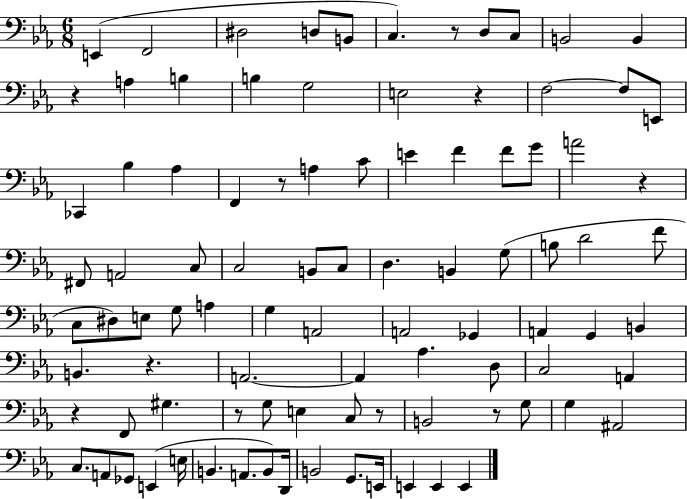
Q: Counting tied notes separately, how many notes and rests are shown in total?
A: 94